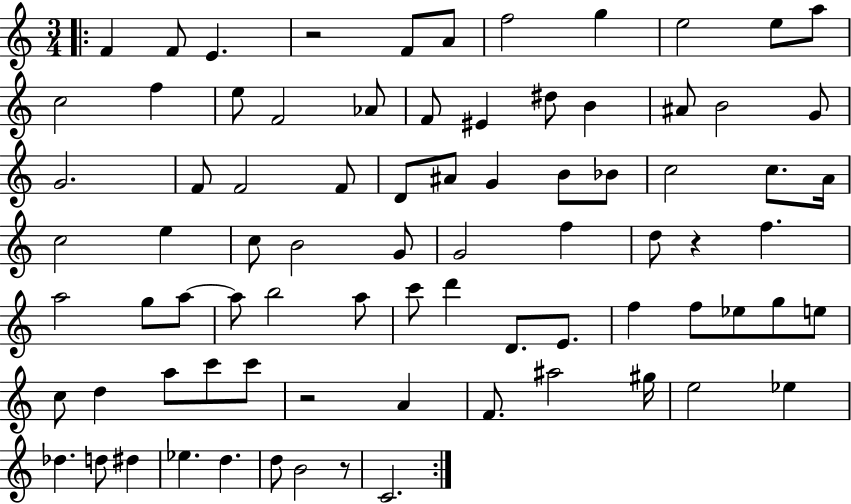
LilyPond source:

{
  \clef treble
  \numericTimeSignature
  \time 3/4
  \key c \major
  \repeat volta 2 { \bar ".|:" f'4 f'8 e'4. | r2 f'8 a'8 | f''2 g''4 | e''2 e''8 a''8 | \break c''2 f''4 | e''8 f'2 aes'8 | f'8 eis'4 dis''8 b'4 | ais'8 b'2 g'8 | \break g'2. | f'8 f'2 f'8 | d'8 ais'8 g'4 b'8 bes'8 | c''2 c''8. a'16 | \break c''2 e''4 | c''8 b'2 g'8 | g'2 f''4 | d''8 r4 f''4. | \break a''2 g''8 a''8~ | a''8 b''2 a''8 | c'''8 d'''4 d'8. e'8. | f''4 f''8 ees''8 g''8 e''8 | \break c''8 d''4 a''8 c'''8 c'''8 | r2 a'4 | f'8. ais''2 gis''16 | e''2 ees''4 | \break des''4. d''8 dis''4 | ees''4. d''4. | d''8 b'2 r8 | c'2. | \break }
}